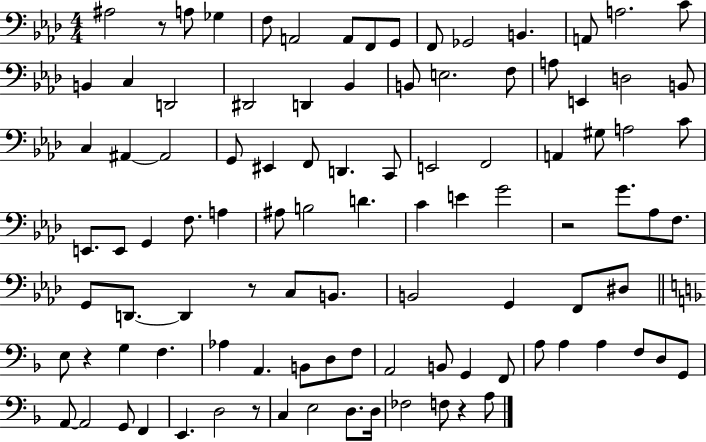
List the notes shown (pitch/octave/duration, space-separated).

A#3/h R/e A3/e Gb3/q F3/e A2/h A2/e F2/e G2/e F2/e Gb2/h B2/q. A2/e A3/h. C4/e B2/q C3/q D2/h D#2/h D2/q Bb2/q B2/e E3/h. F3/e A3/e E2/q D3/h B2/e C3/q A#2/q A#2/h G2/e E#2/q F2/e D2/q. C2/e E2/h F2/h A2/q G#3/e A3/h C4/e E2/e. E2/e G2/q F3/e. A3/q A#3/e B3/h D4/q. C4/q E4/q G4/h R/h G4/e. Ab3/e F3/e. G2/e D2/e. D2/q R/e C3/e B2/e. B2/h G2/q F2/e D#3/e E3/e R/q G3/q F3/q. Ab3/q A2/q. B2/e D3/e F3/e A2/h B2/e G2/q F2/e A3/e A3/q A3/q F3/e D3/e G2/e A2/e A2/h G2/e F2/q E2/q. D3/h R/e C3/q E3/h D3/e. D3/s Fb3/h F3/e R/q A3/e